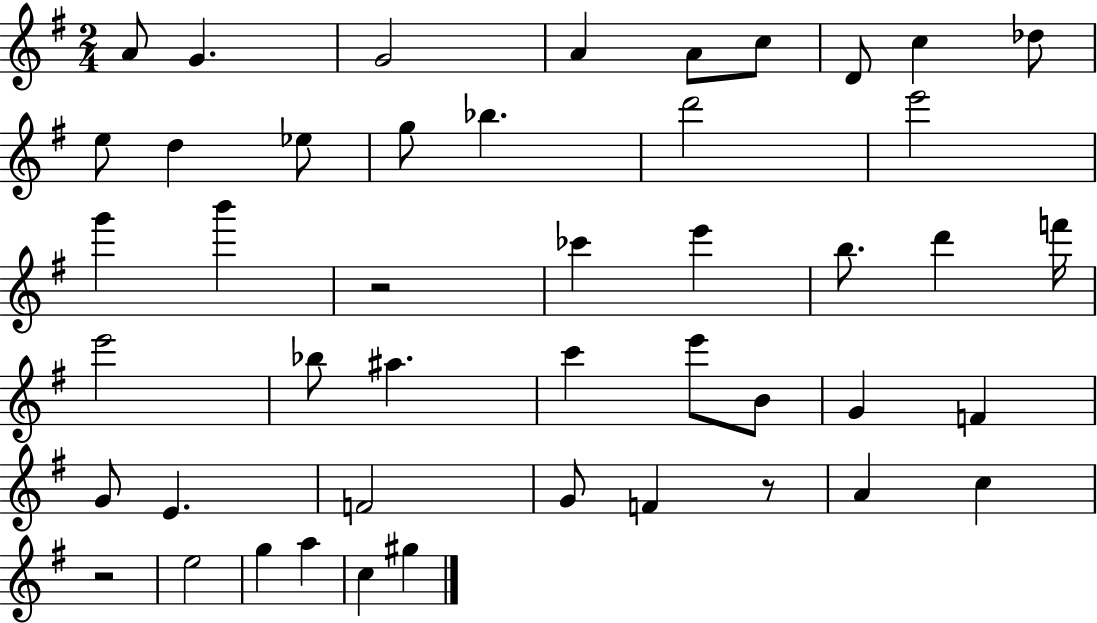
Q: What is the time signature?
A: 2/4